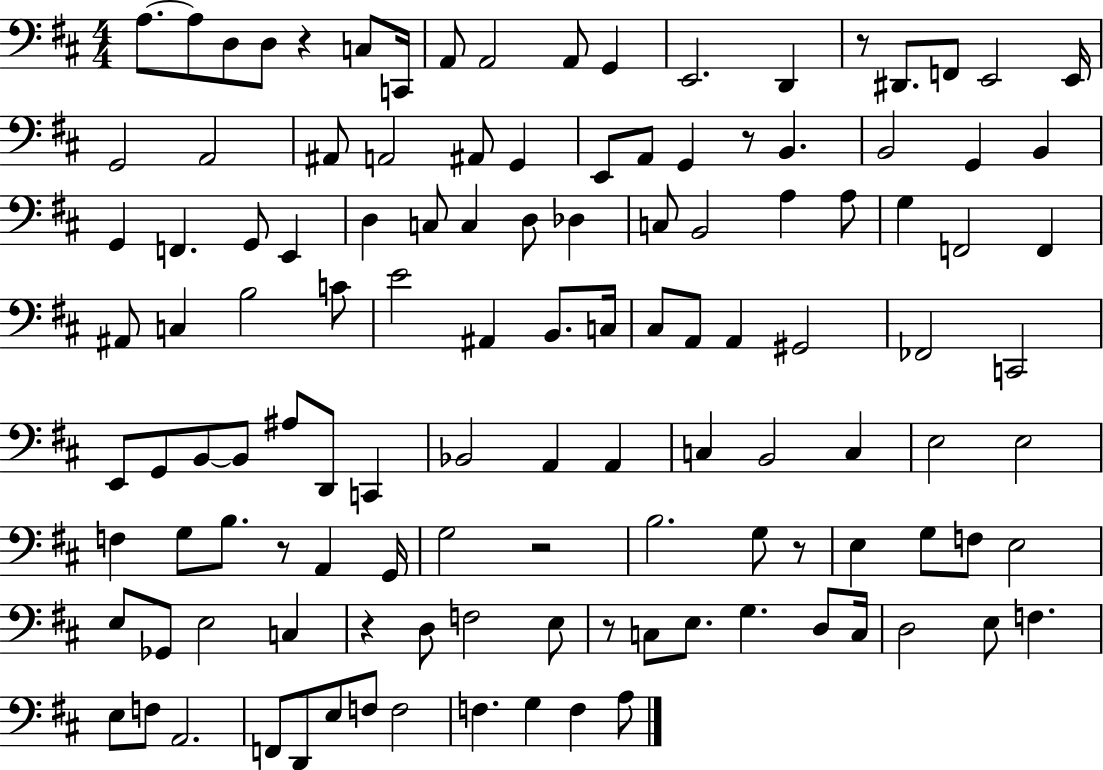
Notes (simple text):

A3/e. A3/e D3/e D3/e R/q C3/e C2/s A2/e A2/h A2/e G2/q E2/h. D2/q R/e D#2/e. F2/e E2/h E2/s G2/h A2/h A#2/e A2/h A#2/e G2/q E2/e A2/e G2/q R/e B2/q. B2/h G2/q B2/q G2/q F2/q. G2/e E2/q D3/q C3/e C3/q D3/e Db3/q C3/e B2/h A3/q A3/e G3/q F2/h F2/q A#2/e C3/q B3/h C4/e E4/h A#2/q B2/e. C3/s C#3/e A2/e A2/q G#2/h Fb2/h C2/h E2/e G2/e B2/e B2/e A#3/e D2/e C2/q Bb2/h A2/q A2/q C3/q B2/h C3/q E3/h E3/h F3/q G3/e B3/e. R/e A2/q G2/s G3/h R/h B3/h. G3/e R/e E3/q G3/e F3/e E3/h E3/e Gb2/e E3/h C3/q R/q D3/e F3/h E3/e R/e C3/e E3/e. G3/q. D3/e C3/s D3/h E3/e F3/q. E3/e F3/e A2/h. F2/e D2/e E3/e F3/e F3/h F3/q. G3/q F3/q A3/e